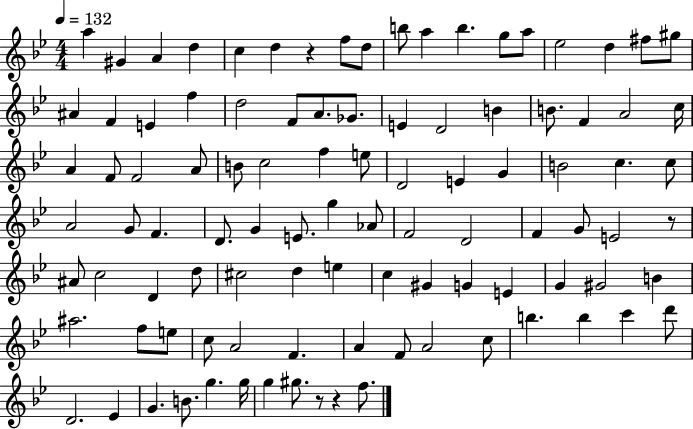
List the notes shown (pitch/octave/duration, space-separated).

A5/q G#4/q A4/q D5/q C5/q D5/q R/q F5/e D5/e B5/e A5/q B5/q. G5/e A5/e Eb5/h D5/q F#5/e G#5/e A#4/q F4/q E4/q F5/q D5/h F4/e A4/e. Gb4/e. E4/q D4/h B4/q B4/e. F4/q A4/h C5/s A4/q F4/e F4/h A4/e B4/e C5/h F5/q E5/e D4/h E4/q G4/q B4/h C5/q. C5/e A4/h G4/e F4/q. D4/e. G4/q E4/e. G5/q Ab4/e F4/h D4/h F4/q G4/e E4/h R/e A#4/e C5/h D4/q D5/e C#5/h D5/q E5/q C5/q G#4/q G4/q E4/q G4/q G#4/h B4/q A#5/h. F5/e E5/e C5/e A4/h F4/q. A4/q F4/e A4/h C5/e B5/q. B5/q C6/q D6/e D4/h. Eb4/q G4/q. B4/e. G5/q. G5/s G5/q G#5/e. R/e R/q F5/e.